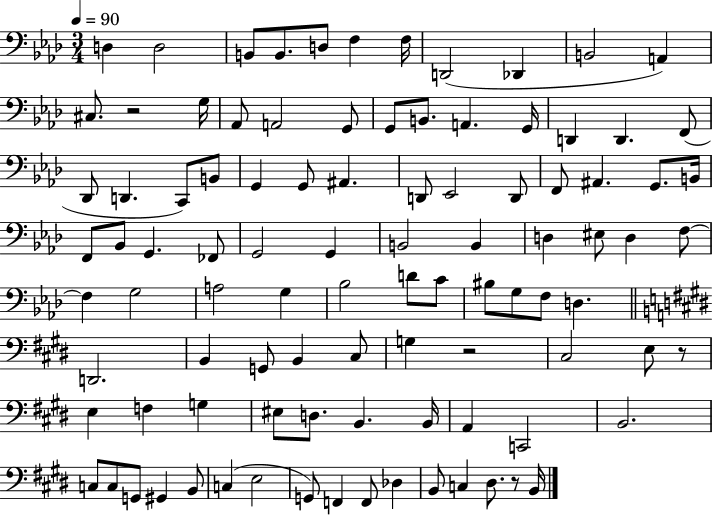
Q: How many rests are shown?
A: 4